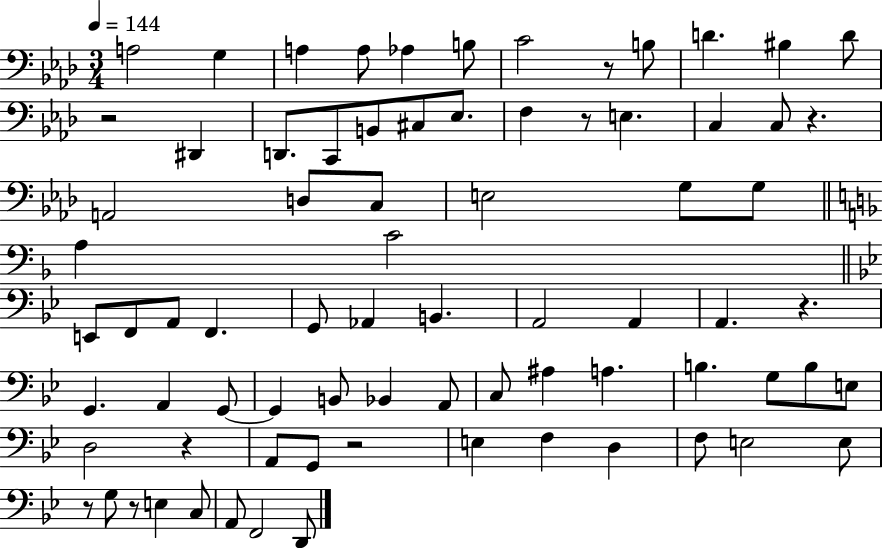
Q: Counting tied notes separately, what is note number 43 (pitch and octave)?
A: G2